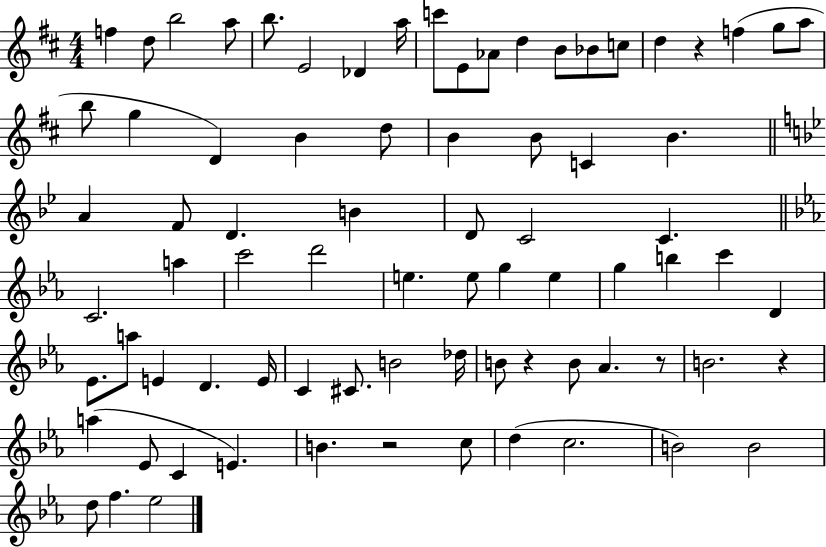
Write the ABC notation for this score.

X:1
T:
M:4/4
L:1/8
K:D
=f2 d b4 a | b3/2 E4 _D2 a/2 | =c' E _A d2 B _B =c | d2 z2 (=f2 g a |
b g2 D2) B2 d | B2 B =C2 B3 ||
K:Gm
A2 F D3 =B2 | D C4 C3 ||
K:Eb
C6 =a2 | c'4 d'4 | =e3 =e g2 =e2 | g2 =b2 c'2 D2 |
E3/2 =a =E2 D3 =E/2 | C2 ^C3/2 =B4 _d/2 | =B z2 =B A3 z | =B6 z2 |
(=a2 E C2 =E3) | =B3 z4 c | (d2 c6 | =B4) =B4 |
d f3 e4 |]